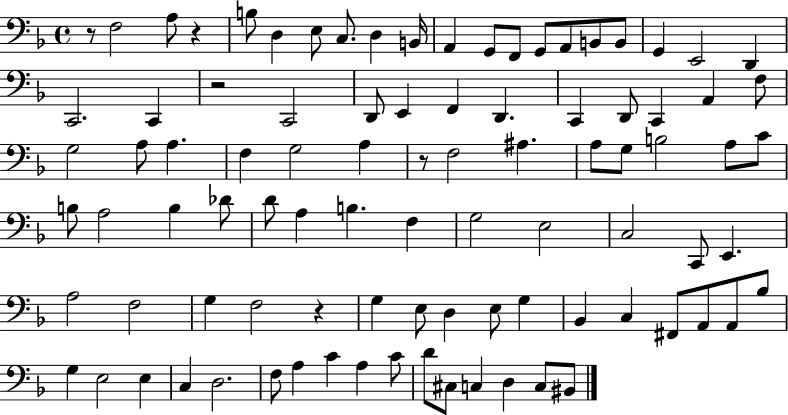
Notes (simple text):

R/e F3/h A3/e R/q B3/e D3/q E3/e C3/e. D3/q B2/s A2/q G2/e F2/e G2/e A2/e B2/e B2/e G2/q E2/h D2/q C2/h. C2/q R/h C2/h D2/e E2/q F2/q D2/q. C2/q D2/e C2/q A2/q F3/e G3/h A3/e A3/q. F3/q G3/h A3/q R/e F3/h A#3/q. A3/e G3/e B3/h A3/e C4/e B3/e A3/h B3/q Db4/e D4/e A3/q B3/q. F3/q G3/h E3/h C3/h C2/e E2/q. A3/h F3/h G3/q F3/h R/q G3/q E3/e D3/q E3/e G3/q Bb2/q C3/q F#2/e A2/e A2/e Bb3/e G3/q E3/h E3/q C3/q D3/h. F3/e A3/q C4/q A3/q C4/e D4/e C#3/e C3/q D3/q C3/e B#2/e